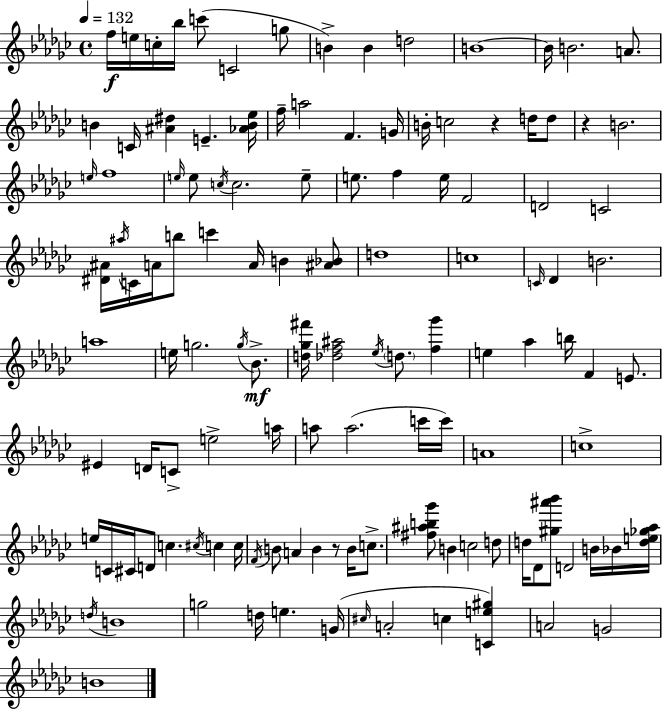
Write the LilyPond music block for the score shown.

{
  \clef treble
  \time 4/4
  \defaultTimeSignature
  \key ees \minor
  \tempo 4 = 132
  f''16\f e''16 c''16-. bes''16 c'''8( c'2 g''8 | b'4->) b'4 d''2 | b'1~ | b'16 b'2. a'8. | \break b'4 c'16 <ais' dis''>4 e'4.-- <aes' b' ees''>16 | f''16-- a''2 f'4. g'16 | b'16-. c''2 r4 d''16 d''8 | r4 b'2. | \break \grace { e''16 } f''1 | \grace { e''16 } e''8 \acciaccatura { c''16 } c''2. e''8-- | e''8. f''4 e''16 f'2 | d'2 c'2 | \break <dis' ais'>16 \acciaccatura { ais''16 } c'16 a'16 b''8 c'''4 a'16 b'4 <ais' bes'>8 | d''1 | c''1 | \grace { c'16 } des'4 b'2. | \break a''1 | e''16 g''2. \acciaccatura { g''16 } bes'8.->\mf | <d'' ges'' fis'''>16 <des'' f'' ais''>2 \acciaccatura { ees''16 } \parenthesize d''8. <f'' ges'''>4 | e''4 aes''4 b''16 f'4 e'8. | \break eis'4 d'16 c'8-> e''2-> a''16 | a''8 a''2.( c'''16 c'''16) | a'1 | c''1-> | \break e''16 c'16 cis'16 d'8 c''4. \acciaccatura { cis''16 } c''4 c''16 | \acciaccatura { f'16 } b'8 a'4 b'4 r8 b'16 c''8.-> | <fis'' ais'' b'' ges'''>8 b'4 c''2 d''8 | d''16 des'8 <gis'' ais''' bes'''>8 d'2 b'16 bes'16 <d'' e'' ges'' aes''>16 | \break \acciaccatura { d''16 } b'1 | g''2 d''16 e''4. g'16( | \grace { cis''16 } a'2-. c''4 <c' e'' gis''>4) | a'2 g'2 | \break b'1 | \bar "|."
}